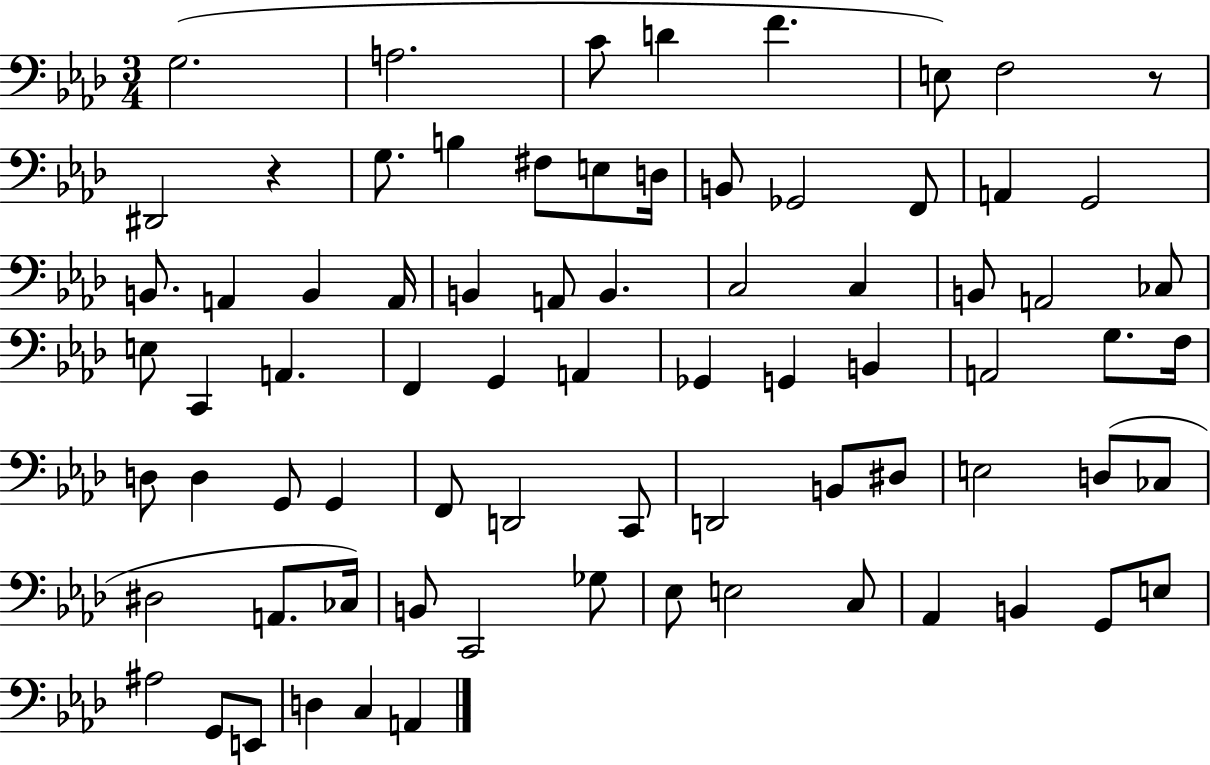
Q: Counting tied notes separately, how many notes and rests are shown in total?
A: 76